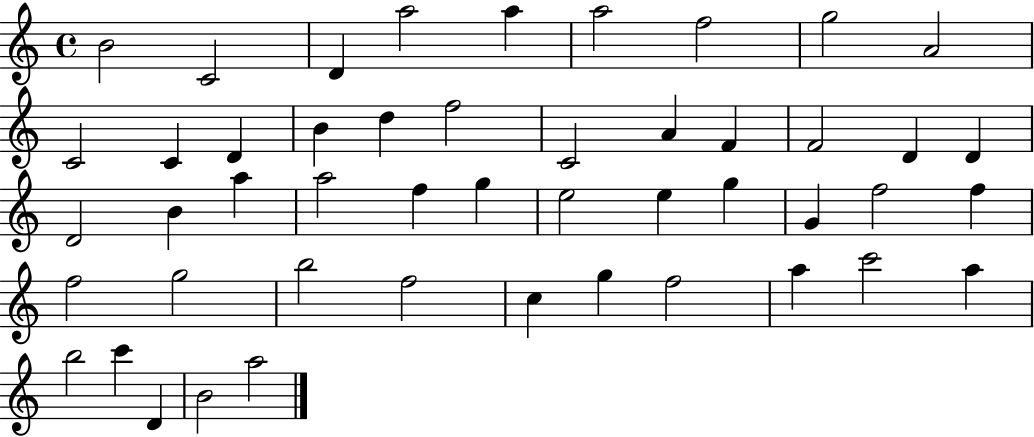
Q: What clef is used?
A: treble